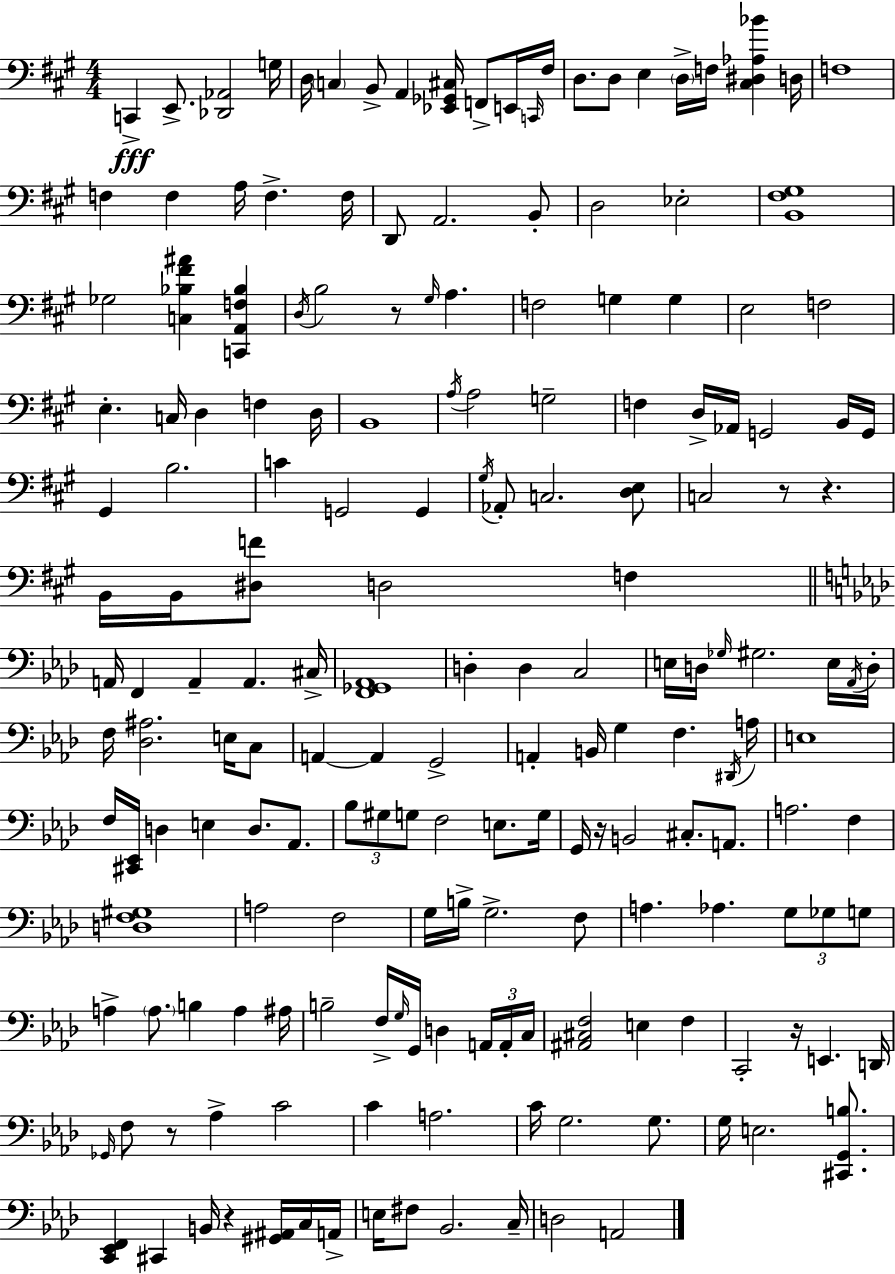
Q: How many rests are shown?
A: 7